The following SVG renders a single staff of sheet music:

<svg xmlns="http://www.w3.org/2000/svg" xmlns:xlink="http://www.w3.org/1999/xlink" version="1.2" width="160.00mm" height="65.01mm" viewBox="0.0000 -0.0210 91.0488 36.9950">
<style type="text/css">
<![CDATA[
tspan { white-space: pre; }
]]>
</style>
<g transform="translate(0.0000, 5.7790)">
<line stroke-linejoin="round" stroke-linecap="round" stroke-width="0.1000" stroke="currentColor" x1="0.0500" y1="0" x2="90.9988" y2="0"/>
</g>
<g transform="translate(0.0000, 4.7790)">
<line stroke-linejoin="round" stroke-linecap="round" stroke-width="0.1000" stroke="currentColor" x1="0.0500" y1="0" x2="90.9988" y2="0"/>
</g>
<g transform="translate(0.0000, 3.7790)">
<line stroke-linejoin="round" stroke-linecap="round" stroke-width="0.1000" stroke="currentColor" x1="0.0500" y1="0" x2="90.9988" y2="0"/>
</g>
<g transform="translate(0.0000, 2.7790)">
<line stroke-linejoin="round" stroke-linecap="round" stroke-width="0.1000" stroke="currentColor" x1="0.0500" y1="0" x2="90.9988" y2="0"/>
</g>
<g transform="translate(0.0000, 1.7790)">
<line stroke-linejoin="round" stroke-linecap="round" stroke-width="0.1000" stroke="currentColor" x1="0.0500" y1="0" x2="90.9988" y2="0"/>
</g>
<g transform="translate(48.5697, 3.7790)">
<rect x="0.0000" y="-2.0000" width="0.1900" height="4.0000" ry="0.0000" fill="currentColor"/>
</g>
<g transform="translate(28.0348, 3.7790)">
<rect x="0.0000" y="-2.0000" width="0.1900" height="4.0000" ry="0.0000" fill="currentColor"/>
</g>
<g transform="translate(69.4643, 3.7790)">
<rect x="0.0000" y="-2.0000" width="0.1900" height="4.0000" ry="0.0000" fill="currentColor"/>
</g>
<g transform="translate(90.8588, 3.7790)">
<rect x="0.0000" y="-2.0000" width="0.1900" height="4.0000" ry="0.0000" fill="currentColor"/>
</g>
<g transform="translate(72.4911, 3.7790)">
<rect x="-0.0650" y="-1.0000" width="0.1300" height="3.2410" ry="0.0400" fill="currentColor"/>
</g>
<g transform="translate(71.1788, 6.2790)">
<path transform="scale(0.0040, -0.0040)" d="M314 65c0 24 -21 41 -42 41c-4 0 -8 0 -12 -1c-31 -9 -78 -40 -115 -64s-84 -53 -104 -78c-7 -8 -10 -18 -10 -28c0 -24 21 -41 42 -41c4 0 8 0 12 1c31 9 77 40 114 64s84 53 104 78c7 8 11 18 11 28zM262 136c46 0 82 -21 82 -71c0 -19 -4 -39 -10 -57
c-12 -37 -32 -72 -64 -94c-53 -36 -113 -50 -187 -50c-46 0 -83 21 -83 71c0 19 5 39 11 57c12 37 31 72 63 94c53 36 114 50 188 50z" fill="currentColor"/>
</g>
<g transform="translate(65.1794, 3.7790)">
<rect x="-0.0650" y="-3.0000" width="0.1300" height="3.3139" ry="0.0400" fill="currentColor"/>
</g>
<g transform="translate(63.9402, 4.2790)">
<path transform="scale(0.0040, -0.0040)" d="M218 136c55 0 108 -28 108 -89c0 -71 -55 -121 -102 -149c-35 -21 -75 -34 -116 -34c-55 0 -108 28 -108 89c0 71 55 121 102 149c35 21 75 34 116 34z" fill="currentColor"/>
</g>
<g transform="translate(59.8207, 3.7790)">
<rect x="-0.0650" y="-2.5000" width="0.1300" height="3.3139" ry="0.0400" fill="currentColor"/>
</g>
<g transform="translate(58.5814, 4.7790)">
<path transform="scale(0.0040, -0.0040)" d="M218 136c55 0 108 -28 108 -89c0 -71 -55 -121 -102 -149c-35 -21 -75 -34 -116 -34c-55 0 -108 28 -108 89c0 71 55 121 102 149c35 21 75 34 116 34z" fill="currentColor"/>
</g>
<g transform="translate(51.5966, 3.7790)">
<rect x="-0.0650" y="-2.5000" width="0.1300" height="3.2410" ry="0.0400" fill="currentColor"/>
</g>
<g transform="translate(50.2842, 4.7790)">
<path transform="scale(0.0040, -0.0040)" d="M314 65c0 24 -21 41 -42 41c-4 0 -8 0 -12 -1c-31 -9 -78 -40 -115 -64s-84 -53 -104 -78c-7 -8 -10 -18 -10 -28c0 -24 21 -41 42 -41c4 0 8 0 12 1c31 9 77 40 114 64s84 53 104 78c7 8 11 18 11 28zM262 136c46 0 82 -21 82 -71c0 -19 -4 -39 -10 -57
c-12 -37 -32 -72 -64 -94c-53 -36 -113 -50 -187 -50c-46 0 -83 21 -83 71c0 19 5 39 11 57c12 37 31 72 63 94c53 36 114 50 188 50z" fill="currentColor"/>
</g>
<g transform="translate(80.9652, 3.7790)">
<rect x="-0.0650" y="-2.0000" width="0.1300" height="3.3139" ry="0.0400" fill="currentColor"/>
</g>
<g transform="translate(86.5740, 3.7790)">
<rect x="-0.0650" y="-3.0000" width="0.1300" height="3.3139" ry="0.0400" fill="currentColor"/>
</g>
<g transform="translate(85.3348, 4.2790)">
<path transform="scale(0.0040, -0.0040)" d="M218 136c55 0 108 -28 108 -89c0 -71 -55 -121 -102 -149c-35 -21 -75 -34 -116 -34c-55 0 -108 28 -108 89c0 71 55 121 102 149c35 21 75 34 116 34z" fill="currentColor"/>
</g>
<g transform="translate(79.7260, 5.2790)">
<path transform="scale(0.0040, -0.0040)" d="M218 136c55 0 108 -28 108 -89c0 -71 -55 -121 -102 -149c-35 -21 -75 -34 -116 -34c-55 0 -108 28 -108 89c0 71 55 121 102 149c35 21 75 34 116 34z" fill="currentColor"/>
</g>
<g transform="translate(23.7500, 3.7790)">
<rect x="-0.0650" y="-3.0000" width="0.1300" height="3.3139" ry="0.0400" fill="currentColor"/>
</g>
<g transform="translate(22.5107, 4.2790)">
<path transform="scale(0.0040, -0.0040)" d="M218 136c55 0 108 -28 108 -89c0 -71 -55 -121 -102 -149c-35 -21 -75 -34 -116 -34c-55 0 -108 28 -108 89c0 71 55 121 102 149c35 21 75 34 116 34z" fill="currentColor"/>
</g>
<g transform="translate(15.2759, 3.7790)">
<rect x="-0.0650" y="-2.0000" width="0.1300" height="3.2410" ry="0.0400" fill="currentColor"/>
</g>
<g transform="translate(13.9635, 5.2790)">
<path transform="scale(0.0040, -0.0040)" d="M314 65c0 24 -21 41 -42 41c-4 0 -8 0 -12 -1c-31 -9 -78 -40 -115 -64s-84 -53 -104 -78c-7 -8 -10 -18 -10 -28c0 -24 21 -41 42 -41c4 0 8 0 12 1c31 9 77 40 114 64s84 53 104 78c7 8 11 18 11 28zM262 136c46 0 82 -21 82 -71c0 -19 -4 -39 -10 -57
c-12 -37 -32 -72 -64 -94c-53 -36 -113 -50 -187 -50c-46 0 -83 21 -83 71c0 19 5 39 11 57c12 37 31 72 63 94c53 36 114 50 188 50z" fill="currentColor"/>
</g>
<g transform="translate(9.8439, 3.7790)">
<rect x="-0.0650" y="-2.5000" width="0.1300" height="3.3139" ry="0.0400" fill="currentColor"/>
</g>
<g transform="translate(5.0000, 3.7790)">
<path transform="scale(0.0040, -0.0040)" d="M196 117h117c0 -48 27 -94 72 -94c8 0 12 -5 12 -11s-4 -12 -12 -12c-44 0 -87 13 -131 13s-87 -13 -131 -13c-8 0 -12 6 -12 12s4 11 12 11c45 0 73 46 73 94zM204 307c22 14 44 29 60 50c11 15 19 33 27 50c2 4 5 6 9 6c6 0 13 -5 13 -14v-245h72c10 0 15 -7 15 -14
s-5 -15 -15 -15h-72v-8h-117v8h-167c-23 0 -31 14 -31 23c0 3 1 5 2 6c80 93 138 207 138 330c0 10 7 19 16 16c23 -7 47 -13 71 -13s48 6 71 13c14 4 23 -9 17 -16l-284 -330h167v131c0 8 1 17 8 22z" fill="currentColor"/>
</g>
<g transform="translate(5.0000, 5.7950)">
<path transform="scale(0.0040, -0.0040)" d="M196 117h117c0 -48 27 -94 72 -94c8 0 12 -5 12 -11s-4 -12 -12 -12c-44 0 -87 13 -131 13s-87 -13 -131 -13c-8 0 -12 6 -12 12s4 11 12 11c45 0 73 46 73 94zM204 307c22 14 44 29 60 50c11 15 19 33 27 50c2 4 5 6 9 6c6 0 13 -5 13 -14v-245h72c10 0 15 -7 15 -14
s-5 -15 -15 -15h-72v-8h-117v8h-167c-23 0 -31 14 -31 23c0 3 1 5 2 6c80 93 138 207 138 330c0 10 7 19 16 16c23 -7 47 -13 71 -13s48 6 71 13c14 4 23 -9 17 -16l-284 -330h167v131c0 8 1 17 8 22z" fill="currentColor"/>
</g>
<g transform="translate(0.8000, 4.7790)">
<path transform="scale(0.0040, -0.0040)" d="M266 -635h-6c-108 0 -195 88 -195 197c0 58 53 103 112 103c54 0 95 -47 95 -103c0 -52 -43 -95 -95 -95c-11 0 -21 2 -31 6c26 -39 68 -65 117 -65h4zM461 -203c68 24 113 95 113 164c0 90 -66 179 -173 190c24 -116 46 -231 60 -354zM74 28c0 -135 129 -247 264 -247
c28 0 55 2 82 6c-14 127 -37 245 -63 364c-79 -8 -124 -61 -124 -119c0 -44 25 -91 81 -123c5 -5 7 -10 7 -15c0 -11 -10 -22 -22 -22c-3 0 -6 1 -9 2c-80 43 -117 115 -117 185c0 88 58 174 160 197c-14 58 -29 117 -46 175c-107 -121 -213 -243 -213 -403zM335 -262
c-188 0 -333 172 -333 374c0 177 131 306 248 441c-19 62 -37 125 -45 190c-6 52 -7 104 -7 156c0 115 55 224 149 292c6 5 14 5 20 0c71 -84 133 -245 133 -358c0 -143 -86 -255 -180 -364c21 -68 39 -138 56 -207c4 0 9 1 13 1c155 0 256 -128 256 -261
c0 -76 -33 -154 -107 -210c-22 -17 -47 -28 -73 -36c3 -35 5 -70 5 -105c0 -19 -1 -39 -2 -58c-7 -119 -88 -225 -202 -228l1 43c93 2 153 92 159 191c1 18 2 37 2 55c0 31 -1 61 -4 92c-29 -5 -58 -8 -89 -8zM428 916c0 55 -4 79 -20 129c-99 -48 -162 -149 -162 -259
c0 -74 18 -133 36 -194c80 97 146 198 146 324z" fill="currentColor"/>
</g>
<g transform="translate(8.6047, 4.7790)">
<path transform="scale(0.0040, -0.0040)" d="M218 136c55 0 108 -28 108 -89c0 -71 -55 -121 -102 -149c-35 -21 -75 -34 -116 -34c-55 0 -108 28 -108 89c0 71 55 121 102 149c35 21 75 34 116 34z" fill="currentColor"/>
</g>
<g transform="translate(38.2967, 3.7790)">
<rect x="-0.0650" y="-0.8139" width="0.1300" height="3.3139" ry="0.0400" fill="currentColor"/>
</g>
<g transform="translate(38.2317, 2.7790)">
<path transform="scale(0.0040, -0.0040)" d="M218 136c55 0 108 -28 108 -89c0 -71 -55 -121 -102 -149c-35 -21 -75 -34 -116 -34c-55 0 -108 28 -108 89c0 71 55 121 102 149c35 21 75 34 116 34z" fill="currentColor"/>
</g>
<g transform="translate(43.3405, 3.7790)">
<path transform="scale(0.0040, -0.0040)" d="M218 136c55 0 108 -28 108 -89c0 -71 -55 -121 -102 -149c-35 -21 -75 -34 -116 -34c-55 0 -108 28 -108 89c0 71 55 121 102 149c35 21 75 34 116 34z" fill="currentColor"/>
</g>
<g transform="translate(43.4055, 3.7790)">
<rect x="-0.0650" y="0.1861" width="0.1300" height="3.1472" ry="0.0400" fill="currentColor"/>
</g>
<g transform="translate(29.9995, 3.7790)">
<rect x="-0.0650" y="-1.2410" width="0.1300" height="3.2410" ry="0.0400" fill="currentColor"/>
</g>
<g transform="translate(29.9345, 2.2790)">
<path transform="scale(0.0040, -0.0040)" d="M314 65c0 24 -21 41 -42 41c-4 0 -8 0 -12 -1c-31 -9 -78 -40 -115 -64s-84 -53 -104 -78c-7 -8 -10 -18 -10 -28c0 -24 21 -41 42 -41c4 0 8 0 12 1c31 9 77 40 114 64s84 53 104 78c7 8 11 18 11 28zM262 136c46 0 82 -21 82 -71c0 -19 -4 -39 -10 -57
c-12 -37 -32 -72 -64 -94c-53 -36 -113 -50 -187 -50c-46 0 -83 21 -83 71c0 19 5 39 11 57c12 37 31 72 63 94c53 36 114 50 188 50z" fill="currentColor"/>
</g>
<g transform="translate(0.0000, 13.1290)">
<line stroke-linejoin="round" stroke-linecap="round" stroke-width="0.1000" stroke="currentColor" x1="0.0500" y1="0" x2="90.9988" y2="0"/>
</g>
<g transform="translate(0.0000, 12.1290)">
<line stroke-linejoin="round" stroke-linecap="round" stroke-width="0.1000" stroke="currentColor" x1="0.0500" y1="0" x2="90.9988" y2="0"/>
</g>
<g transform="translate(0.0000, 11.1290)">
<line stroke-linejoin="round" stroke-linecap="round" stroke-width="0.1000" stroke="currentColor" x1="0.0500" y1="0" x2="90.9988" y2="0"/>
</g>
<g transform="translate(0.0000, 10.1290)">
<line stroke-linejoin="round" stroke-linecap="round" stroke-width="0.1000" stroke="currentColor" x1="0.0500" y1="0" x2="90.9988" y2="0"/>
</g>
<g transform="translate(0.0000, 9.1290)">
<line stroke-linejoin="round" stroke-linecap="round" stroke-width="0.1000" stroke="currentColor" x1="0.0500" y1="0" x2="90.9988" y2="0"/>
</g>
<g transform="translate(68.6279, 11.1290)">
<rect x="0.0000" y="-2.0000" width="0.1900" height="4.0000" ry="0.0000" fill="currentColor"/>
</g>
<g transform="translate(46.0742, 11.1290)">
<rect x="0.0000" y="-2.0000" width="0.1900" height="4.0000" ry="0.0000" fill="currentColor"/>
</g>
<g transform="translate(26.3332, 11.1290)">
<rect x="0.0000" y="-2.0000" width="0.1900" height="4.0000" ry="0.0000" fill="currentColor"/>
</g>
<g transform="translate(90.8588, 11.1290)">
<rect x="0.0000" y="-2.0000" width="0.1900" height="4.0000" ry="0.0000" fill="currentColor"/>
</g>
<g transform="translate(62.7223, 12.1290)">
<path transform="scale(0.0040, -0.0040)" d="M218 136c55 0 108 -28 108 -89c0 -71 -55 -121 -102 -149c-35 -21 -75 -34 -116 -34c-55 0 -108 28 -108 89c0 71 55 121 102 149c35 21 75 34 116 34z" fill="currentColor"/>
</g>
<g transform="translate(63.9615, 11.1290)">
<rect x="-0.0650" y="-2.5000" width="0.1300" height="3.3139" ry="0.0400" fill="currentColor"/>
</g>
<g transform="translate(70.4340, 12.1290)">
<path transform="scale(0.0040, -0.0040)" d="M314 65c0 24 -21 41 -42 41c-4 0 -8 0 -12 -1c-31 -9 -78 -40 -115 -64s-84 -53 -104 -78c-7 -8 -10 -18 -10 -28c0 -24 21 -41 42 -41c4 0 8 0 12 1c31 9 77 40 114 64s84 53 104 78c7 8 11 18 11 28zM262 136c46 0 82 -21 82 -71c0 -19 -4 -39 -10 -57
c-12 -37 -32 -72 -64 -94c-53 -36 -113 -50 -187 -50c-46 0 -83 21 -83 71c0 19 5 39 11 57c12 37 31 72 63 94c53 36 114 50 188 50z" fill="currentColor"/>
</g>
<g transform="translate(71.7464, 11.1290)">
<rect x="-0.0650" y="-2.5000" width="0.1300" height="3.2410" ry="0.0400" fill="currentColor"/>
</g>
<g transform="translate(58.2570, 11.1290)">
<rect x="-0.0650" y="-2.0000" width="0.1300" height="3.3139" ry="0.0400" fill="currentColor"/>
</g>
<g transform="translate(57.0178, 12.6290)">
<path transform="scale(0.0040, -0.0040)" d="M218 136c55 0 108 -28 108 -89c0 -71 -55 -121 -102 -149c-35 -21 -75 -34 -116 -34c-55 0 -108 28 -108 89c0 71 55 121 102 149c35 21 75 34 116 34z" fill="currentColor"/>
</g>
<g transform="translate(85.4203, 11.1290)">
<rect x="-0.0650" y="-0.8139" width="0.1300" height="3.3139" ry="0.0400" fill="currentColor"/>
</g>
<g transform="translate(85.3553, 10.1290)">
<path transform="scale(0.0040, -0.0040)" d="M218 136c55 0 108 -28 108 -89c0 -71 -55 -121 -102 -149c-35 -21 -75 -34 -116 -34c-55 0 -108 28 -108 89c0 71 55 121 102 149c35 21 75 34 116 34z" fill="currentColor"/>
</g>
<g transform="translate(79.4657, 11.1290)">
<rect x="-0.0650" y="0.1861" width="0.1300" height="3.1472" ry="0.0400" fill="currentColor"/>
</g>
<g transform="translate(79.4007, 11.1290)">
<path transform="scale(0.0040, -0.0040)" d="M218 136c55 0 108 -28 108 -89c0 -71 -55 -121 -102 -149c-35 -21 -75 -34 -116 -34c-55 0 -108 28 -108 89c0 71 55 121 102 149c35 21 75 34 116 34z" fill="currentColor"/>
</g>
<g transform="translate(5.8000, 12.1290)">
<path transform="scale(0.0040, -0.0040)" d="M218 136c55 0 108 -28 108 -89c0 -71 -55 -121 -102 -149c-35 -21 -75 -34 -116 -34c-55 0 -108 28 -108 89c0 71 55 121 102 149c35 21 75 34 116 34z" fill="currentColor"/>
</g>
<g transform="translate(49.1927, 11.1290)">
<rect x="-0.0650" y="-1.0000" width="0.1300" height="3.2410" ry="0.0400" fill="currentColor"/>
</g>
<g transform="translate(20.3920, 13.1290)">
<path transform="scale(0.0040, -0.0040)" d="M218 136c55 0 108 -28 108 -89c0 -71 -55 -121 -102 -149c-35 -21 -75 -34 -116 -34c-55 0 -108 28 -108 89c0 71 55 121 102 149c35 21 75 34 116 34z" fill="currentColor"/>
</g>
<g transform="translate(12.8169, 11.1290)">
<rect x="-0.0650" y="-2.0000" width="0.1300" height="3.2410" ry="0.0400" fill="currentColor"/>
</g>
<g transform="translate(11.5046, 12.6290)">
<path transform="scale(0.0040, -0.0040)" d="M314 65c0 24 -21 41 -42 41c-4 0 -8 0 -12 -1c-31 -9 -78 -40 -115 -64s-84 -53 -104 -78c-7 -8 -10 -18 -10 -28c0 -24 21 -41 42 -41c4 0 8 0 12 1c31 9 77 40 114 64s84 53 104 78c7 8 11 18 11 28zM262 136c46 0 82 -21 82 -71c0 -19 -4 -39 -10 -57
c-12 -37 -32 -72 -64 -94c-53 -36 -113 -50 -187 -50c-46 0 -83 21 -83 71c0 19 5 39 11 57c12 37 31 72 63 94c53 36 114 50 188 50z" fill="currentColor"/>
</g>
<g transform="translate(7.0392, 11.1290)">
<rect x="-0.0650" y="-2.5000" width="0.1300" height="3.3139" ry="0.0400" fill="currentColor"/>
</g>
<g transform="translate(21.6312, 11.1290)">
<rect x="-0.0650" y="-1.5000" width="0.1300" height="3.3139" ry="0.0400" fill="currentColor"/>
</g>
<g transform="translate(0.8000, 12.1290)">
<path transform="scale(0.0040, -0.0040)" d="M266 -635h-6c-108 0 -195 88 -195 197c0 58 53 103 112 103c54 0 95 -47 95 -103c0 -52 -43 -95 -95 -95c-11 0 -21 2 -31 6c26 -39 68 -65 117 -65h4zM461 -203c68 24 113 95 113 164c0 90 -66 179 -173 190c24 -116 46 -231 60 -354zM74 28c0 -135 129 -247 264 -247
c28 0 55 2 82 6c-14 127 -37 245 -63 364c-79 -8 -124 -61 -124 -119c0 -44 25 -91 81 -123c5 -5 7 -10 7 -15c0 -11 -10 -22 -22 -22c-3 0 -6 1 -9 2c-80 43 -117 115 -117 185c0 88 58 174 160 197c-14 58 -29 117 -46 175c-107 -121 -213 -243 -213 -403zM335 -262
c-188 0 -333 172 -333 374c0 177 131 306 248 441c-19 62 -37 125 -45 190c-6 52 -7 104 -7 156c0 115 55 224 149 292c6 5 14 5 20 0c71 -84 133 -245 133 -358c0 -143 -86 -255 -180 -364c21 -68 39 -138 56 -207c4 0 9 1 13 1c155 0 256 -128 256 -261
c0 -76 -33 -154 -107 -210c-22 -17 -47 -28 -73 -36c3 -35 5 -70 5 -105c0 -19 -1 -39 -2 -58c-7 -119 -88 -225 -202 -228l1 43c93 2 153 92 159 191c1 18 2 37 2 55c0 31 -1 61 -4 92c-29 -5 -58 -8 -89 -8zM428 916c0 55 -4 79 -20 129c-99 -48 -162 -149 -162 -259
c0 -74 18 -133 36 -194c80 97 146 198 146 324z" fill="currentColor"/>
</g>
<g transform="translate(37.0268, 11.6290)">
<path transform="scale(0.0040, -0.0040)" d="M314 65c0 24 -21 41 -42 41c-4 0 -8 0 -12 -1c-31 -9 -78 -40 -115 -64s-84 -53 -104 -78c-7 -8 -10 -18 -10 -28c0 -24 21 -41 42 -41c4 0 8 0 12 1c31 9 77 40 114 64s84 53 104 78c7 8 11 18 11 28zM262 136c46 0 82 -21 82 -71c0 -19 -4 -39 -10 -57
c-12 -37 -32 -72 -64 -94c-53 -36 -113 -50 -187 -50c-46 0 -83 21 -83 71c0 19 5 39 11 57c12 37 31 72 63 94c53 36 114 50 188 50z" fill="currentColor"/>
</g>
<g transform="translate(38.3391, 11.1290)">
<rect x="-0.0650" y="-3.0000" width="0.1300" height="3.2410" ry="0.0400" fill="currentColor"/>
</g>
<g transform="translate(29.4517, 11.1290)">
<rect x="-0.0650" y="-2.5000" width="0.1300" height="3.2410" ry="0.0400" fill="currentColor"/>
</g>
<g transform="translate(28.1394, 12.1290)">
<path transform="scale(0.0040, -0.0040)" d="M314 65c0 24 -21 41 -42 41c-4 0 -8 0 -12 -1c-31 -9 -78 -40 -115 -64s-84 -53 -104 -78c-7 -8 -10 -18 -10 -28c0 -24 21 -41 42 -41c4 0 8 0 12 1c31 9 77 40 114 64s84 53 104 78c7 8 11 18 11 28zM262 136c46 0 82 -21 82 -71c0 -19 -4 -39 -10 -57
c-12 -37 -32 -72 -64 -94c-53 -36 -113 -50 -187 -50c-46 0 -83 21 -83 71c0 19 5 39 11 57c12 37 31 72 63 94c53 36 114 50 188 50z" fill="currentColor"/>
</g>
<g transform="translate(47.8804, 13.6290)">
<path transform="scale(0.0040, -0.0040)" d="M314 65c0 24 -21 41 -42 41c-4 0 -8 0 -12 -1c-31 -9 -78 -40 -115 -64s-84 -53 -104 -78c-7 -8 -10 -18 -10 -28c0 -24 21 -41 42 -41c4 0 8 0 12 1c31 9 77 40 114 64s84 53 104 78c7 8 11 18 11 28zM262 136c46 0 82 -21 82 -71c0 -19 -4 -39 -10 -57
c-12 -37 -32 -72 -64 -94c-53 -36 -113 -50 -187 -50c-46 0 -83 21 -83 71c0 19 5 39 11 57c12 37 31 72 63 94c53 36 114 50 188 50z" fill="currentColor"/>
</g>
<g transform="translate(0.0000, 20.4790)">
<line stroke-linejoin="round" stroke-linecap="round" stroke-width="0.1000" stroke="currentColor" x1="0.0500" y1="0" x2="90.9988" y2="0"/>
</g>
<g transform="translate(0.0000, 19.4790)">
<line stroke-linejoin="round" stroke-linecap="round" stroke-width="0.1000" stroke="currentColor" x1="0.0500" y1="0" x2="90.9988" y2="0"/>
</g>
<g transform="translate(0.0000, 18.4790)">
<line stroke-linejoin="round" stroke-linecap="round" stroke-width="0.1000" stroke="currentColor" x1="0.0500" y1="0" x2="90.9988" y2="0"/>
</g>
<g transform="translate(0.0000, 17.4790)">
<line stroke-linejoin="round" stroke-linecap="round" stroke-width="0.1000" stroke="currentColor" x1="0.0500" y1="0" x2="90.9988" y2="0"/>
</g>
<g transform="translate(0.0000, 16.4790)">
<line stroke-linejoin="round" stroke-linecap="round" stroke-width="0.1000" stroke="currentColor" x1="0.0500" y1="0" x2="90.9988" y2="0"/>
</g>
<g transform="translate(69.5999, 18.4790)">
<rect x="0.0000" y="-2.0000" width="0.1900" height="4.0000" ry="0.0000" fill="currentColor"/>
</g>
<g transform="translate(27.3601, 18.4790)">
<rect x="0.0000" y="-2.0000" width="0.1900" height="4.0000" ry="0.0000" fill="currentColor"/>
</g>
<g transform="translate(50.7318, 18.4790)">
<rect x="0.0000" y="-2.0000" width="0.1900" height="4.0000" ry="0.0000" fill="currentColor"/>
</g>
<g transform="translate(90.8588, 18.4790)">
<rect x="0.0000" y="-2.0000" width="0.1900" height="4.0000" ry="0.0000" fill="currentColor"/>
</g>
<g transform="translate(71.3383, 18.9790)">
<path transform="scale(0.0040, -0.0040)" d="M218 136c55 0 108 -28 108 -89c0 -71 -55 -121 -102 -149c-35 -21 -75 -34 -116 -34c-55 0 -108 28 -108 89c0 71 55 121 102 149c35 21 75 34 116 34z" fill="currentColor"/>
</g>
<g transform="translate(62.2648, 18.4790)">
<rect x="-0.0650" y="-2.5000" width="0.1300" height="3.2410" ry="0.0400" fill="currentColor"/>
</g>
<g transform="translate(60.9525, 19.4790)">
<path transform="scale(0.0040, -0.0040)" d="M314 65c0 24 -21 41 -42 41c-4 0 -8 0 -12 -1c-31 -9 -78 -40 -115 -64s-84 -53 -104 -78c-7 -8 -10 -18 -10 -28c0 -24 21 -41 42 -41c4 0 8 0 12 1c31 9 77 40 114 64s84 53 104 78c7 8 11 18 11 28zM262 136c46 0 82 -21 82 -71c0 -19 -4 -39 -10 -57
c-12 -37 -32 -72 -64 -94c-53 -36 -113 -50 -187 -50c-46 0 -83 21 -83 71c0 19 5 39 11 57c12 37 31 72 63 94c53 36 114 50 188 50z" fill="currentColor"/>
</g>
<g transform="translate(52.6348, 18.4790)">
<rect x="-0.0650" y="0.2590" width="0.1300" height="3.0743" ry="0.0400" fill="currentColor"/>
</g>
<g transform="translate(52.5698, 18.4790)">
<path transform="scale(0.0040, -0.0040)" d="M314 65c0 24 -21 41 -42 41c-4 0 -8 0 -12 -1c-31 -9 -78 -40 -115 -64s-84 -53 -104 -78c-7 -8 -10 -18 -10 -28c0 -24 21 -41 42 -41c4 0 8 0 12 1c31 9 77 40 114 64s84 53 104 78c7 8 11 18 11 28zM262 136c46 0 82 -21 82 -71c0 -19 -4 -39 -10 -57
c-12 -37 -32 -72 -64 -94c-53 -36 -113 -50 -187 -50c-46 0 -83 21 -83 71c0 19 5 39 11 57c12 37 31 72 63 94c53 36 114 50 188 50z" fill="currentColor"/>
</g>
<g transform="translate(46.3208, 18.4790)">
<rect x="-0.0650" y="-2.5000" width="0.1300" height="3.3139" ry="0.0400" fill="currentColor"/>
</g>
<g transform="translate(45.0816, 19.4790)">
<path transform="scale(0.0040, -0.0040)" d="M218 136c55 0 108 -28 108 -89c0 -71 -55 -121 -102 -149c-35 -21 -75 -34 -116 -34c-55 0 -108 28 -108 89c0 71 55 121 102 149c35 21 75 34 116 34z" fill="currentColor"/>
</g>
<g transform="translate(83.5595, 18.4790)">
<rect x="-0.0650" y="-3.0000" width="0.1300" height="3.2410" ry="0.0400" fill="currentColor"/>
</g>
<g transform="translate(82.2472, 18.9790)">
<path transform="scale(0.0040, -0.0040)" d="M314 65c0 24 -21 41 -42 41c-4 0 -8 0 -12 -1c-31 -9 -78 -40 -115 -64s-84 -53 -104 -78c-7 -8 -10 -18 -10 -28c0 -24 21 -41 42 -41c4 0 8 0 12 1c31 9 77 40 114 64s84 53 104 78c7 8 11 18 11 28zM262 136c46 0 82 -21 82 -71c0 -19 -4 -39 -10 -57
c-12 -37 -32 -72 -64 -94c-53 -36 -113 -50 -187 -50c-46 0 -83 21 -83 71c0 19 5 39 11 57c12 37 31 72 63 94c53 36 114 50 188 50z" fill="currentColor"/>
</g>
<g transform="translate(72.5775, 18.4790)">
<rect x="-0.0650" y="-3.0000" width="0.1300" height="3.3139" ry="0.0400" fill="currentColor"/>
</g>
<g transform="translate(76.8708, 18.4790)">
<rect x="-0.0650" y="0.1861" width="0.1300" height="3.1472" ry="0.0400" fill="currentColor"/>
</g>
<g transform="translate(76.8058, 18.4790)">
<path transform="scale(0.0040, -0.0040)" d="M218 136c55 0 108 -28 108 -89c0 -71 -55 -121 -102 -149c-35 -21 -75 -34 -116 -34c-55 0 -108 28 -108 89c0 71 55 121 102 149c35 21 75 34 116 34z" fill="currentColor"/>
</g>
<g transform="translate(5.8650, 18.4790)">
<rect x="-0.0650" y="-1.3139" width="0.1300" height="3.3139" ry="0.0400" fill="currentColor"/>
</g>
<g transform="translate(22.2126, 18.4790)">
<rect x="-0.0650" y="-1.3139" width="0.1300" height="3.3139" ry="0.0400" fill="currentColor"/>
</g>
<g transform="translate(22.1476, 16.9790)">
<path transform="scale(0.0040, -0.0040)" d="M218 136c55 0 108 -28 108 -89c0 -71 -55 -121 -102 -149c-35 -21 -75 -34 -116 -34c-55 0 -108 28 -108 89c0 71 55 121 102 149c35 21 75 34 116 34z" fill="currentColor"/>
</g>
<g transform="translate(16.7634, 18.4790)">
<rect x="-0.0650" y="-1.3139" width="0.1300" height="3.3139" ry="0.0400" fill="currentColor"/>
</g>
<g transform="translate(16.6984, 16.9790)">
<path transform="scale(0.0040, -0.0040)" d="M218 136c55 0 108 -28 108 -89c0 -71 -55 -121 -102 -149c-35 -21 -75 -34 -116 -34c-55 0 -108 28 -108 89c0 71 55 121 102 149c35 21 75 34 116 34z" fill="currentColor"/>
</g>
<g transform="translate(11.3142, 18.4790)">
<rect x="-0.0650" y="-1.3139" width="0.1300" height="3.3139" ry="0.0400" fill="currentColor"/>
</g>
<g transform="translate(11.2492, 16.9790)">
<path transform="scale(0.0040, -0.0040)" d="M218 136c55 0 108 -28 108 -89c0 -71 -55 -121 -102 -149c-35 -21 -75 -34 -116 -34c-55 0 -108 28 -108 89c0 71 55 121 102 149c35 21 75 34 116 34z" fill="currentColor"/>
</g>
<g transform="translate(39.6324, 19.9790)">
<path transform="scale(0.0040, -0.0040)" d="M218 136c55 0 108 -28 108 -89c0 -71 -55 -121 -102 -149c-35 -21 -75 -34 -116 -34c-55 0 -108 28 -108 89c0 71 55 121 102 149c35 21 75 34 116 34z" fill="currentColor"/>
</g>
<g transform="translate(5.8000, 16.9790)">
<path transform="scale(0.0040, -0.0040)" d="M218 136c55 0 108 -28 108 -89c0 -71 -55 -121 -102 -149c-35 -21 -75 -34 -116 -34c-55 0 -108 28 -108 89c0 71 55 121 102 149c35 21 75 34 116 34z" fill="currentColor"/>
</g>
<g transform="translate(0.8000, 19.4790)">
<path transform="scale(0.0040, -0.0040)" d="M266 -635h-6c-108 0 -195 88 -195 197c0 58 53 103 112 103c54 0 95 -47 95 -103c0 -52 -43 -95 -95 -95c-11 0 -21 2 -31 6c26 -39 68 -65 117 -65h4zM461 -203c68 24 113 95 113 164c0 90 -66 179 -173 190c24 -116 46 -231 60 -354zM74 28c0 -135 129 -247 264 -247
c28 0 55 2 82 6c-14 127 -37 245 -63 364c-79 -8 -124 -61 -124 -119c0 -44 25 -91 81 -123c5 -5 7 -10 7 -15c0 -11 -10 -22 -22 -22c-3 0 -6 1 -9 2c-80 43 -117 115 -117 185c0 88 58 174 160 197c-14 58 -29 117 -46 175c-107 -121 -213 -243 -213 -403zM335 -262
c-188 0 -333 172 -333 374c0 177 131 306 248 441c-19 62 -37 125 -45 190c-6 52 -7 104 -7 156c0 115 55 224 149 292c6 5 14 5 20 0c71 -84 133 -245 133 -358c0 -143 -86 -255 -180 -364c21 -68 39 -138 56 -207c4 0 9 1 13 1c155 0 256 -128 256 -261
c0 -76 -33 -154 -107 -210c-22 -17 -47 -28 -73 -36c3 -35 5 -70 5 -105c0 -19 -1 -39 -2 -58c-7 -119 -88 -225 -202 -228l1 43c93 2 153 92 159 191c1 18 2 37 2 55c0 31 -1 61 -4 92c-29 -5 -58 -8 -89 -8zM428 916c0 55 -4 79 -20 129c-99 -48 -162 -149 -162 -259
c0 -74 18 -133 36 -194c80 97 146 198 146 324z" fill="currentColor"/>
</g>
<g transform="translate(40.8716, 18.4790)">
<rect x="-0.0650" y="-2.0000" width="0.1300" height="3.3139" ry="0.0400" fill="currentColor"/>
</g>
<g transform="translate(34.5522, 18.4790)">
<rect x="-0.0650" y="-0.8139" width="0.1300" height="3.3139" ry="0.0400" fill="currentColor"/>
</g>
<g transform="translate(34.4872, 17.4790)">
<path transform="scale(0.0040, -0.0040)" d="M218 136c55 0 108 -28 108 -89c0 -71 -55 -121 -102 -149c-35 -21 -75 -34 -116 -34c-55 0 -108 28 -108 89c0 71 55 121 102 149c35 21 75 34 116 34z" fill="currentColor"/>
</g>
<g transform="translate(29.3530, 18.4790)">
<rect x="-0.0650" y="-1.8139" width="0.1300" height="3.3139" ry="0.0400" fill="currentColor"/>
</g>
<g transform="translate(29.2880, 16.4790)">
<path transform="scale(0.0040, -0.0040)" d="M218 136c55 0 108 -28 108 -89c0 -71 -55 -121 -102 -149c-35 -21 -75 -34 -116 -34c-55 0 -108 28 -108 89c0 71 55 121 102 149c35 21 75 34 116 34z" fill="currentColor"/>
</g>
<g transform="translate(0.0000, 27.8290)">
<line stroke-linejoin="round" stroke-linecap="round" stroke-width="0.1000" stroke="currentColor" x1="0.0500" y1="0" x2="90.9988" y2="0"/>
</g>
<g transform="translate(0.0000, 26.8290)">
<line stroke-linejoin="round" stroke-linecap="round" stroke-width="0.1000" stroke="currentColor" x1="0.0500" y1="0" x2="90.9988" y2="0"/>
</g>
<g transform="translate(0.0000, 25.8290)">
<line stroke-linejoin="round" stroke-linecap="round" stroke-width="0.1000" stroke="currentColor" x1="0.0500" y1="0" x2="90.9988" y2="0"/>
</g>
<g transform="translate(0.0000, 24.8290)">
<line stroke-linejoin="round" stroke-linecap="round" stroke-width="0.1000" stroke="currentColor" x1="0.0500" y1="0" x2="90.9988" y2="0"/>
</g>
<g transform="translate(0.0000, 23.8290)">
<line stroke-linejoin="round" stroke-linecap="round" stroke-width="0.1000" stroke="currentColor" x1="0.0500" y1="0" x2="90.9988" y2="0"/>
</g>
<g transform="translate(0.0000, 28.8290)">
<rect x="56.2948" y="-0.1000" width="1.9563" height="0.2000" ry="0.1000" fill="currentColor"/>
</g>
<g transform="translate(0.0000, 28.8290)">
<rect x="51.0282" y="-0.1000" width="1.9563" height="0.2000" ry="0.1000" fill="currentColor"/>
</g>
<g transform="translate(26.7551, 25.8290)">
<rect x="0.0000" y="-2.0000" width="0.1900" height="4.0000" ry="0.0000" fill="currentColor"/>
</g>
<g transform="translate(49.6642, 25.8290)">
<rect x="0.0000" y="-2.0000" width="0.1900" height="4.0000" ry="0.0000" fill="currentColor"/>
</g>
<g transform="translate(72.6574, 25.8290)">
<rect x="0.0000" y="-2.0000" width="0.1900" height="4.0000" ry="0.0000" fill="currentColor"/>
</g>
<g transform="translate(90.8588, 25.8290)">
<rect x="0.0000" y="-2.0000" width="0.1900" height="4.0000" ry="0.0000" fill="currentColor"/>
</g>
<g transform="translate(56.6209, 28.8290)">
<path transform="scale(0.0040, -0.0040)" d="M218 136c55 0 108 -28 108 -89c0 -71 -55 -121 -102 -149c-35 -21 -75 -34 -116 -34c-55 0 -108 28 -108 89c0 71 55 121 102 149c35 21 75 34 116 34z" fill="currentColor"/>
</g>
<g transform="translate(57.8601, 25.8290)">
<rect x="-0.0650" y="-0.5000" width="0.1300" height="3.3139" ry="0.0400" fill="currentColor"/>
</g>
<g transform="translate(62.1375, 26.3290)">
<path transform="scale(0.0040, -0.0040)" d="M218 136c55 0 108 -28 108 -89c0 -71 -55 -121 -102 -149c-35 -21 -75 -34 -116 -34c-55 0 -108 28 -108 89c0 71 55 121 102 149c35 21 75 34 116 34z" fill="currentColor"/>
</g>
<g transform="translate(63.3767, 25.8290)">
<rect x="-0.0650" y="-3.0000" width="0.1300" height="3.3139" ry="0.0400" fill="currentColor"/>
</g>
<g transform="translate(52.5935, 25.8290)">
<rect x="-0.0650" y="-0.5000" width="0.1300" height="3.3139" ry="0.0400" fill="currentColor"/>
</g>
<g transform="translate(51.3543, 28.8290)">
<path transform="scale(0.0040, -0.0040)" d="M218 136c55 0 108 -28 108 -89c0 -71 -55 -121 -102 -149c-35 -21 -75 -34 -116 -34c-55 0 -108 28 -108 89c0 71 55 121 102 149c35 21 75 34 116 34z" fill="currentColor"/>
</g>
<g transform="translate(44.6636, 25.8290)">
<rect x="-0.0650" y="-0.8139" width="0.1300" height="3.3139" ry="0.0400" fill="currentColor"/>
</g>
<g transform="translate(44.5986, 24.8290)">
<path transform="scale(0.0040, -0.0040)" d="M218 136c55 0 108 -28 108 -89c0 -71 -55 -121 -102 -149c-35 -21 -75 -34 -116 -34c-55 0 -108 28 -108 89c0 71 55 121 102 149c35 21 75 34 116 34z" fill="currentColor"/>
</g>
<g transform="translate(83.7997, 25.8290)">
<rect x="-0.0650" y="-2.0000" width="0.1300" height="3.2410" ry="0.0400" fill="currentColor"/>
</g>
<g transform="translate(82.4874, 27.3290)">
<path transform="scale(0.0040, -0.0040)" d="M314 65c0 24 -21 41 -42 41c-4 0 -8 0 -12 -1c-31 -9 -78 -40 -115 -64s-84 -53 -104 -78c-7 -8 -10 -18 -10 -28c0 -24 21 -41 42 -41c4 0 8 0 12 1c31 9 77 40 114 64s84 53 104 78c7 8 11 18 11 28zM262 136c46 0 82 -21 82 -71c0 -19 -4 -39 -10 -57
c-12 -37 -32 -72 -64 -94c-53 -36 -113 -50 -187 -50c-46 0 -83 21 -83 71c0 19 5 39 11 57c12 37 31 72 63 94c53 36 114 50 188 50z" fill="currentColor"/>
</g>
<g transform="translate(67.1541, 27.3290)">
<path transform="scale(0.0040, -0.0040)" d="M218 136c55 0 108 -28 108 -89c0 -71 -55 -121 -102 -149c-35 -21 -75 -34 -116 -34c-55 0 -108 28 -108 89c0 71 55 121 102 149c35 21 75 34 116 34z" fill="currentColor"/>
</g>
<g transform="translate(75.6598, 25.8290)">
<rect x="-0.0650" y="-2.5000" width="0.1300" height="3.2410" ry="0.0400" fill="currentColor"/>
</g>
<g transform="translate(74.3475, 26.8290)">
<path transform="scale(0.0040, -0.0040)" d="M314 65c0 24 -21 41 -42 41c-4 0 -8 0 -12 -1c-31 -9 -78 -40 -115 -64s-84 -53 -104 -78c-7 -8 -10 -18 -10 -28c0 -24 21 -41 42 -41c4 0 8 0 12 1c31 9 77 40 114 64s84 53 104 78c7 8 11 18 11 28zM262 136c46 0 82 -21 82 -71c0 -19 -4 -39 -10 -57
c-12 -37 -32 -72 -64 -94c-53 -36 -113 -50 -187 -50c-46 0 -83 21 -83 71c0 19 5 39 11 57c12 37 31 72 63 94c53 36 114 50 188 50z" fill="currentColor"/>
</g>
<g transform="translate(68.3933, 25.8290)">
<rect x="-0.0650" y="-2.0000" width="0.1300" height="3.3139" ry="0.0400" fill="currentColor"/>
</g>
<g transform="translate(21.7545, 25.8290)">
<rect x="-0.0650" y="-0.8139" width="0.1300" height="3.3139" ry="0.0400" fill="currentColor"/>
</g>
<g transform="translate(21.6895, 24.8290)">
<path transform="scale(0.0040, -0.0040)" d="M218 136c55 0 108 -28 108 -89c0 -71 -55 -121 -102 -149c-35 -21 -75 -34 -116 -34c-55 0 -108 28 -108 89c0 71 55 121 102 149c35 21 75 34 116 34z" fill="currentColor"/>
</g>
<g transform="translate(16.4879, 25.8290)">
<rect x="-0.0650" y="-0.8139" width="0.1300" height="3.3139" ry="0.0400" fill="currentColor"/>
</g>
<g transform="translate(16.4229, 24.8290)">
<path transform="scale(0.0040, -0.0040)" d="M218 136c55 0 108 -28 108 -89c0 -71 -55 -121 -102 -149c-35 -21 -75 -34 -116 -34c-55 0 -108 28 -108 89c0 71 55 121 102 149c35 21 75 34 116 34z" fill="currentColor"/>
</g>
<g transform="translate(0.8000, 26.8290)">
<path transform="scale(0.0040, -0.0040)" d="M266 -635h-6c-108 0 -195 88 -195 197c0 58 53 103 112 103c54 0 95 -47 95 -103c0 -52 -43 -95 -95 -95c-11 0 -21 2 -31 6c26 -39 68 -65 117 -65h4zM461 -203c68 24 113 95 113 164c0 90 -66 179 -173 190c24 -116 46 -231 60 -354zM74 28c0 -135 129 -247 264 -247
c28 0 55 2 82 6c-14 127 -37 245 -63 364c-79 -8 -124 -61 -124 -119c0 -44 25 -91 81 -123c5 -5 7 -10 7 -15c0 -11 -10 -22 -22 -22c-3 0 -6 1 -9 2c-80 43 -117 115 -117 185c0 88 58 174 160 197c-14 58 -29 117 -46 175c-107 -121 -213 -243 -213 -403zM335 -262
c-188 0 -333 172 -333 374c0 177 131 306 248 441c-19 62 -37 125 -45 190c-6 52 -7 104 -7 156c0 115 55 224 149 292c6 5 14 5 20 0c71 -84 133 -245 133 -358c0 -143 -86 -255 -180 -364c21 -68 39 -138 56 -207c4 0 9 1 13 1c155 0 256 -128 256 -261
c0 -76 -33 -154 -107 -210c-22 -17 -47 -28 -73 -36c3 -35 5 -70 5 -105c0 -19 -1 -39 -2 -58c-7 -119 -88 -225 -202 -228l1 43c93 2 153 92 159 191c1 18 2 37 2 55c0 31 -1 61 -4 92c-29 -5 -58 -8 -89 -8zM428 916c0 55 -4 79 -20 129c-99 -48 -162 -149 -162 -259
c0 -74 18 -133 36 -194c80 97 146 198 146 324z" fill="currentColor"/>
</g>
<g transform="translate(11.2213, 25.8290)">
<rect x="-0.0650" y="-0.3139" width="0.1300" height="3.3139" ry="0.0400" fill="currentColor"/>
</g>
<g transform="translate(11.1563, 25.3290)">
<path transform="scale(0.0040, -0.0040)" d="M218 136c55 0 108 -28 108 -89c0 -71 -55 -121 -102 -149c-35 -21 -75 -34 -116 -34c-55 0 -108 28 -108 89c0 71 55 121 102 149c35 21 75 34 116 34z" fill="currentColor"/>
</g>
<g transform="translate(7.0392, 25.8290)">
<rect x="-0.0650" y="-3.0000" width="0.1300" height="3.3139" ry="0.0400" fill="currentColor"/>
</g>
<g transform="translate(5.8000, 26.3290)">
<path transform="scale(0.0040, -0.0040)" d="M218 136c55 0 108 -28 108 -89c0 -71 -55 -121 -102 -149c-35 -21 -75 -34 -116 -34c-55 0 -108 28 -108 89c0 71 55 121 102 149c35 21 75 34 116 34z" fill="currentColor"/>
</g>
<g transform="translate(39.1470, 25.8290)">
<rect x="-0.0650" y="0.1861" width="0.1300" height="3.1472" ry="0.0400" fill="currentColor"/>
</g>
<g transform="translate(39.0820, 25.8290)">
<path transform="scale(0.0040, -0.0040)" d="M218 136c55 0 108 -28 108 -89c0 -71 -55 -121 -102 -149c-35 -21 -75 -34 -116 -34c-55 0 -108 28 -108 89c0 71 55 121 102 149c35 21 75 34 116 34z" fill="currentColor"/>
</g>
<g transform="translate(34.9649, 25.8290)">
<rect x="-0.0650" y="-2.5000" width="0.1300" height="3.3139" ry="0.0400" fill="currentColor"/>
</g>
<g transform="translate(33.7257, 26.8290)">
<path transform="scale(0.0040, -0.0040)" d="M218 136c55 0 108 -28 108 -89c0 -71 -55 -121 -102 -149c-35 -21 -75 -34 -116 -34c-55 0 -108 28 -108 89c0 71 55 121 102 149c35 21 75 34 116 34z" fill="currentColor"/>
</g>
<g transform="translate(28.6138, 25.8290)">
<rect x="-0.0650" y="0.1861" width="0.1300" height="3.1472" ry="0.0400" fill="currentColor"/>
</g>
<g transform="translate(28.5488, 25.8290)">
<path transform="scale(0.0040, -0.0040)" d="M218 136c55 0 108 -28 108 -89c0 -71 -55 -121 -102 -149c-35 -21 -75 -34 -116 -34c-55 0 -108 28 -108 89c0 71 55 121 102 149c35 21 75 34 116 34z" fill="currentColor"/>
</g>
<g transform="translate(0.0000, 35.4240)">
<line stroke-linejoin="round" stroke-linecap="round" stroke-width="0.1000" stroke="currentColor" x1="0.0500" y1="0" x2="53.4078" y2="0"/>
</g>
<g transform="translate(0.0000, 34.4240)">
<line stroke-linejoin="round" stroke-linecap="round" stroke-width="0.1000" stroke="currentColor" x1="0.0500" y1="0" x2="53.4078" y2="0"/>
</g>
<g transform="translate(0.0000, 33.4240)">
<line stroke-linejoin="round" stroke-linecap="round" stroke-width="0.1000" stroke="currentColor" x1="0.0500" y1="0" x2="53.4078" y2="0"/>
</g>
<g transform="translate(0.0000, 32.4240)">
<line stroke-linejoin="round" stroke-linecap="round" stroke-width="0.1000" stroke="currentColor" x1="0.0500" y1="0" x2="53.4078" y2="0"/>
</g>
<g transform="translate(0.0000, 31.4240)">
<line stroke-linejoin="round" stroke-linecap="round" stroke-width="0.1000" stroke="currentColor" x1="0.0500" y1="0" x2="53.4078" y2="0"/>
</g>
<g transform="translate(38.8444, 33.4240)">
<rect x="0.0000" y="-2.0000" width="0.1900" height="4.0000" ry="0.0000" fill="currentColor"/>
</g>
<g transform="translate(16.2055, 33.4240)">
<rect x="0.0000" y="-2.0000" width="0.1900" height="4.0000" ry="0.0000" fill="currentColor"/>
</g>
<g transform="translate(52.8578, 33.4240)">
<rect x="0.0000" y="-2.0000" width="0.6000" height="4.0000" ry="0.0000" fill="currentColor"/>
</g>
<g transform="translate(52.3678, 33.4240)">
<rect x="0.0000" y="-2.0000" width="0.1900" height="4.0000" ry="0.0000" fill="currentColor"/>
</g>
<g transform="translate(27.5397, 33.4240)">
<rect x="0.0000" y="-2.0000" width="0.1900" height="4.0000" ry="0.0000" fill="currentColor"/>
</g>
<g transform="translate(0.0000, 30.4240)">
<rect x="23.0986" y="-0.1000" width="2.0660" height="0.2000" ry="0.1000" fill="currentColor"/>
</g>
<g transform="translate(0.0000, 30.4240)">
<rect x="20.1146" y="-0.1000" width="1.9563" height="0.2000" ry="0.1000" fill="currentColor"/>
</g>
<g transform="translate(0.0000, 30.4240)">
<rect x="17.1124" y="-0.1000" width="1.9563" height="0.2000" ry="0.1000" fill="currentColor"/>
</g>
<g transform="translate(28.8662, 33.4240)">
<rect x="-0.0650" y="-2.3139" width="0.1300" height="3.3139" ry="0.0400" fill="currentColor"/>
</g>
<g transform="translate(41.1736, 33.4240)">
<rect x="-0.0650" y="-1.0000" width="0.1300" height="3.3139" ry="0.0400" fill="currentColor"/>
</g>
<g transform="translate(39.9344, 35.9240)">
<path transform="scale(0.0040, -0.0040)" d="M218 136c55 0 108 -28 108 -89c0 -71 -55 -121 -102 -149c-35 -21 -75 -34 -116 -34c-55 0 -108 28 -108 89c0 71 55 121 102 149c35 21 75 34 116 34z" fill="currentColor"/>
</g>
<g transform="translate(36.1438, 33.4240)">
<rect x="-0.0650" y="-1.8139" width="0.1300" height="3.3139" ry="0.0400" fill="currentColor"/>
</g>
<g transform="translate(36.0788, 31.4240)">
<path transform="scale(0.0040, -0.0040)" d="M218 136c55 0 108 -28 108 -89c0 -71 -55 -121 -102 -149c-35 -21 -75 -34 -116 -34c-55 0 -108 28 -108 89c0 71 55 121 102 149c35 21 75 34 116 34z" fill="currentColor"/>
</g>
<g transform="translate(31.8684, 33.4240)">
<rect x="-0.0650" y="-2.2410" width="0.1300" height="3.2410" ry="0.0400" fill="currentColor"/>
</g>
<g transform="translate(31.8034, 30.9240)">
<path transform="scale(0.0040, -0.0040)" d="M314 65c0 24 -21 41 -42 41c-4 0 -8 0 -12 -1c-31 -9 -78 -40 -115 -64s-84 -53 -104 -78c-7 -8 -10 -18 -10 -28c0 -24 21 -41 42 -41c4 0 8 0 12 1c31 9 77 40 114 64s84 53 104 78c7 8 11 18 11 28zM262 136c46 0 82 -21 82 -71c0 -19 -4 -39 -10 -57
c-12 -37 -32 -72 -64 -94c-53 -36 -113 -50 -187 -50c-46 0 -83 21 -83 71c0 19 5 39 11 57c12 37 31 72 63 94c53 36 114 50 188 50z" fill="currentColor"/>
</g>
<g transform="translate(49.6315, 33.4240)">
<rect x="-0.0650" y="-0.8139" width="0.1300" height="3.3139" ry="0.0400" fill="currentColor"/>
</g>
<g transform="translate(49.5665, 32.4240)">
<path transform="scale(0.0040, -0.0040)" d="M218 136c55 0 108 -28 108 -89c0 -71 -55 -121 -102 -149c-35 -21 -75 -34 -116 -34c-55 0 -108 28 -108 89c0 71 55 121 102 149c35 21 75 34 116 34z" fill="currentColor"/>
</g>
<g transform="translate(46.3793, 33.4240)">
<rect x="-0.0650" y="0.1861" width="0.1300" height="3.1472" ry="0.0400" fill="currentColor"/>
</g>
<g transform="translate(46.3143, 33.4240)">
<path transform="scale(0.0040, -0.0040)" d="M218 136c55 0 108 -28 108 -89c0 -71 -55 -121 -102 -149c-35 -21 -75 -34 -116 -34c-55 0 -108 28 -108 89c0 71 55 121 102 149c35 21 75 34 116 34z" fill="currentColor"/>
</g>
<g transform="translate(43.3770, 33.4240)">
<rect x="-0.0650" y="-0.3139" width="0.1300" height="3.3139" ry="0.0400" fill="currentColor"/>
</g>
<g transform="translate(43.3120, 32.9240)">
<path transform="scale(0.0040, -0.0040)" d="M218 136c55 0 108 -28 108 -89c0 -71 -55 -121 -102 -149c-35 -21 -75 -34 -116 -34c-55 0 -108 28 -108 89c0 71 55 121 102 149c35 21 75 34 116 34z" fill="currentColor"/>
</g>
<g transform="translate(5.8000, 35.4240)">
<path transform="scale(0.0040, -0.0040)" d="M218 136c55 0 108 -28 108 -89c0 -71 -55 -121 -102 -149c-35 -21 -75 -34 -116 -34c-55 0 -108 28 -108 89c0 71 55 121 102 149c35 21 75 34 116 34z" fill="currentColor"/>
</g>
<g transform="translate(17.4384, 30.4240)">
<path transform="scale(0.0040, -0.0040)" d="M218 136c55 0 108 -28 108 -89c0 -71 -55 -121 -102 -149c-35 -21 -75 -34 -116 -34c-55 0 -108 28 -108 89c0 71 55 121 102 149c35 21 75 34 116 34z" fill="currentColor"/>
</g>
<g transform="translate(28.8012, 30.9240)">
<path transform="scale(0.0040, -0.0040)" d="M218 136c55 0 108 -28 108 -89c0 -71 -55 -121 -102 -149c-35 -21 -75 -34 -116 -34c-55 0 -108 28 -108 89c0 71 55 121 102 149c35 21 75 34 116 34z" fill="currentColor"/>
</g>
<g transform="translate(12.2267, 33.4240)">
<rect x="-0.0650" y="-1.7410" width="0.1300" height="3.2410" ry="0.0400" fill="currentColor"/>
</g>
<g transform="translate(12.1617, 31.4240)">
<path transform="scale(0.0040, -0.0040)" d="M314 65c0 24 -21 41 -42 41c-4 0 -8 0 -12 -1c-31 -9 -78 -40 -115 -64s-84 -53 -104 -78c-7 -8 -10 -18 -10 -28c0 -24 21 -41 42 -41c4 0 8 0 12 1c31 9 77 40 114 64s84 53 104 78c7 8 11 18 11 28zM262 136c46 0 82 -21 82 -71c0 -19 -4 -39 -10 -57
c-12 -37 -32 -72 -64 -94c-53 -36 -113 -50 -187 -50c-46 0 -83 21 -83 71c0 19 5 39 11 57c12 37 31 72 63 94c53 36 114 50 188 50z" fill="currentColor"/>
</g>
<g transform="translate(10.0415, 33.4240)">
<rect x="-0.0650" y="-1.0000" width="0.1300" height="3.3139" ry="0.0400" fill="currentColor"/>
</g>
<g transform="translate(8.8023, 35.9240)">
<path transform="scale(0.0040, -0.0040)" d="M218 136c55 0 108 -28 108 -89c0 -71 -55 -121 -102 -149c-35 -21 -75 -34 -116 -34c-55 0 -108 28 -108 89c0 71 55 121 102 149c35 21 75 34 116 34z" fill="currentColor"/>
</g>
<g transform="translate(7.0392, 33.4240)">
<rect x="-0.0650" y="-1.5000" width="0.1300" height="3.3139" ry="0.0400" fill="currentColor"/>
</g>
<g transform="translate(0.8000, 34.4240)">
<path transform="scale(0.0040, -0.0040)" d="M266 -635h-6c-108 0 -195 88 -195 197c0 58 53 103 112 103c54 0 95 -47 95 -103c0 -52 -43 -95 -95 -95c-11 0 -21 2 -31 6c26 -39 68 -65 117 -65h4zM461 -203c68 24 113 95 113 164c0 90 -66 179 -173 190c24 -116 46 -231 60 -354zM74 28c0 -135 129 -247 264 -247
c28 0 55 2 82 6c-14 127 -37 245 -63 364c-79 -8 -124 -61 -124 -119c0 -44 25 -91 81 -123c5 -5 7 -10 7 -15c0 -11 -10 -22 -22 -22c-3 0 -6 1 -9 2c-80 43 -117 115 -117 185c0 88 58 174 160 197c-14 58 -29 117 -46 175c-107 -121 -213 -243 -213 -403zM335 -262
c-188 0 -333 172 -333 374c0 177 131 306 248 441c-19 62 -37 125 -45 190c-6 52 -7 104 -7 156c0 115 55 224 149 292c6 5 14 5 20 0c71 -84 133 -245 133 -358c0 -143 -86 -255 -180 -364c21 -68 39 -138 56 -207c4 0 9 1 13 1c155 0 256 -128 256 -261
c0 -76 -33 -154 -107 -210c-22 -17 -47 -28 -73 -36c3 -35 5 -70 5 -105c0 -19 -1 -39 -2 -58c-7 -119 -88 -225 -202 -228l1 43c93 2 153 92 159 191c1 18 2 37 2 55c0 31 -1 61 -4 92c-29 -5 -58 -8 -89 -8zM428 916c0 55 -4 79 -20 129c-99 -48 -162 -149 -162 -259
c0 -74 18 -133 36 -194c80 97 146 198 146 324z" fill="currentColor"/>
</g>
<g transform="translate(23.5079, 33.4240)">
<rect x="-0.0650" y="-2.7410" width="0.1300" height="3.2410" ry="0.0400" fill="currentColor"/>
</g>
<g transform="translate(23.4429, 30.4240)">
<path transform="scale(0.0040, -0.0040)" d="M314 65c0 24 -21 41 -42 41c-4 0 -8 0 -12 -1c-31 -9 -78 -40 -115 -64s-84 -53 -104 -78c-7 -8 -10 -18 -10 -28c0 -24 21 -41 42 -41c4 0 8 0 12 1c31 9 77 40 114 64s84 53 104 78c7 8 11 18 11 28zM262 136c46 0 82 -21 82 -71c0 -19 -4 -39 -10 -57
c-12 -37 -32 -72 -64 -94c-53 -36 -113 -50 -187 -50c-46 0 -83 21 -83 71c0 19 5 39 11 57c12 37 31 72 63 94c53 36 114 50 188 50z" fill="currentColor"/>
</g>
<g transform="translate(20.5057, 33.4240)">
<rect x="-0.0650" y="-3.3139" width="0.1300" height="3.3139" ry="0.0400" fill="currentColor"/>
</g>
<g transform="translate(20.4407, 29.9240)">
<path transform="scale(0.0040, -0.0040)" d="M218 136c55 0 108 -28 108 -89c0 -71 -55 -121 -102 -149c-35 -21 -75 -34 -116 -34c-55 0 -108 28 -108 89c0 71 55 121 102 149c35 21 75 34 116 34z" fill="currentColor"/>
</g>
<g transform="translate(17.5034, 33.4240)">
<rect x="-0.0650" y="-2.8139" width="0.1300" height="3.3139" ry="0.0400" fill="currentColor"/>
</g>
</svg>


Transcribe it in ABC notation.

X:1
T:
M:4/4
L:1/8
K:C
G2 F4 A2 | e4 d2 B2 | G4 G2 A2 | D4 F2 A2 |
G2 F4 E2 | G4 A4 | D4 F2 G2 | G4 B2 d2 |
e2 e2 e2 e2 | f2 d2 F2 G2 | B4 G4 | A2 B2 A4 |
A2 c2 d2 d2 | B2 G2 B2 d2 | C2 C2 A2 F2 | G4 F4 |
E2 D2 f4 | a2 b2 a4 | g2 g4 f2 | D2 c2 B2 d2 |]